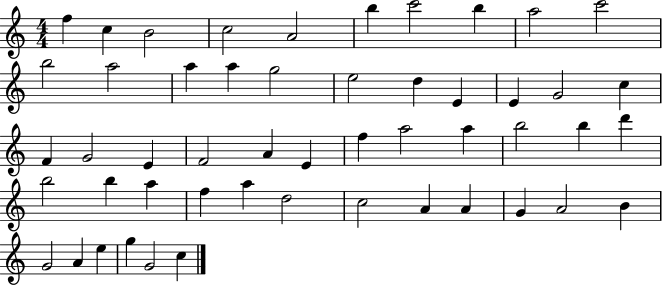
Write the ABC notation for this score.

X:1
T:
M:4/4
L:1/8
K:C
f2 c2 B4 | c4 A4 | b2 c'4 b2 | a4 c'4 |
b4 a4 | a2 a2 g4 | e4 d2 E2 | E2 G4 c2 |
F2 G4 E2 | F4 A2 E2 | f2 a4 a2 | b4 b2 d'2 |
b4 b2 a2 | f2 a2 d4 | c4 A2 A2 | G2 A4 B2 |
G4 A2 e2 | g2 G4 c2 |]